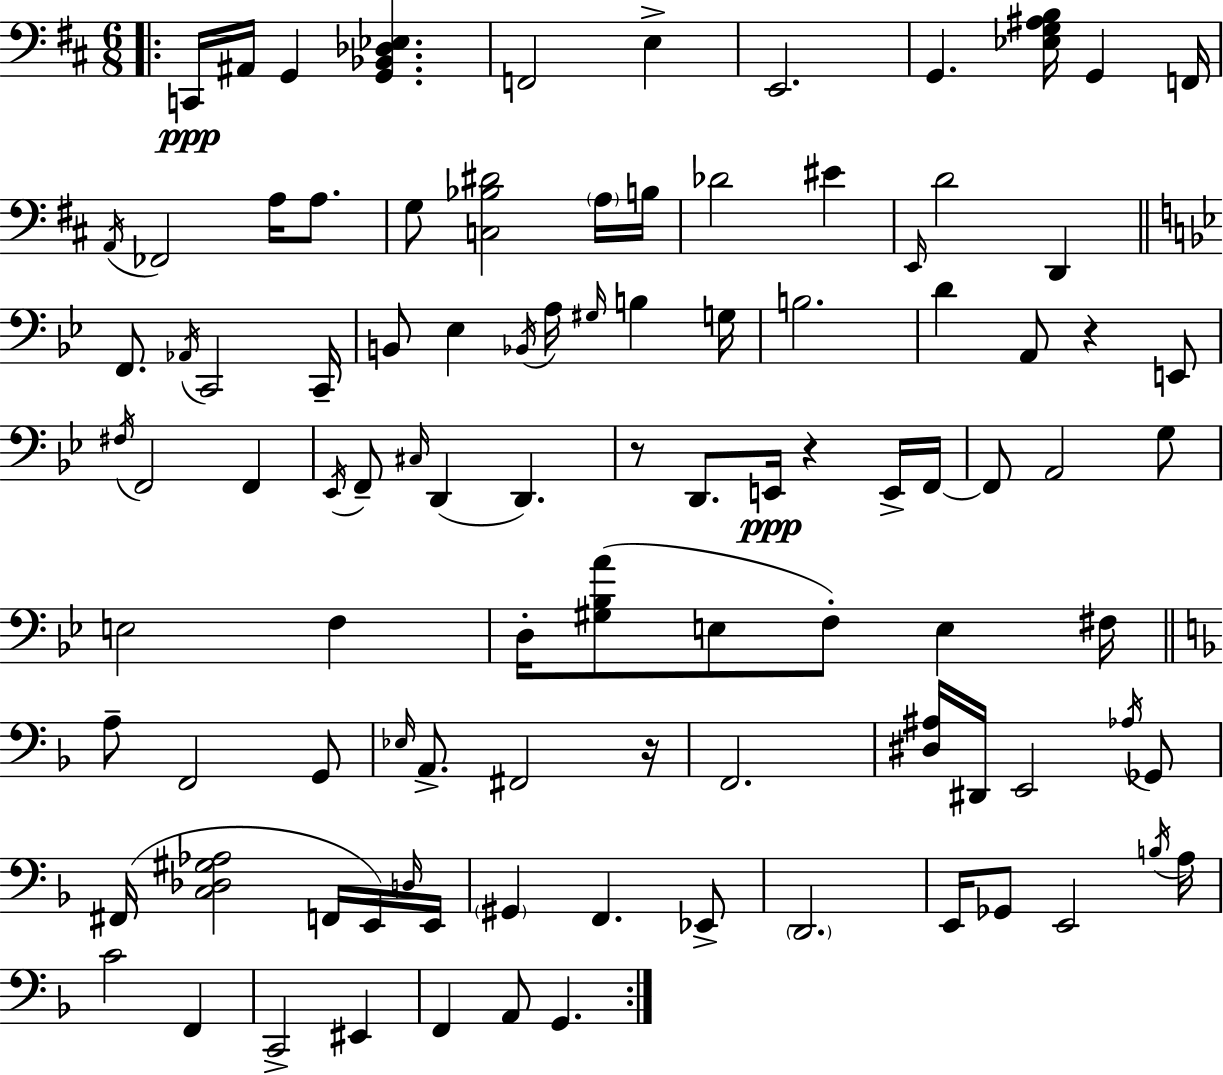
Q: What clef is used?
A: bass